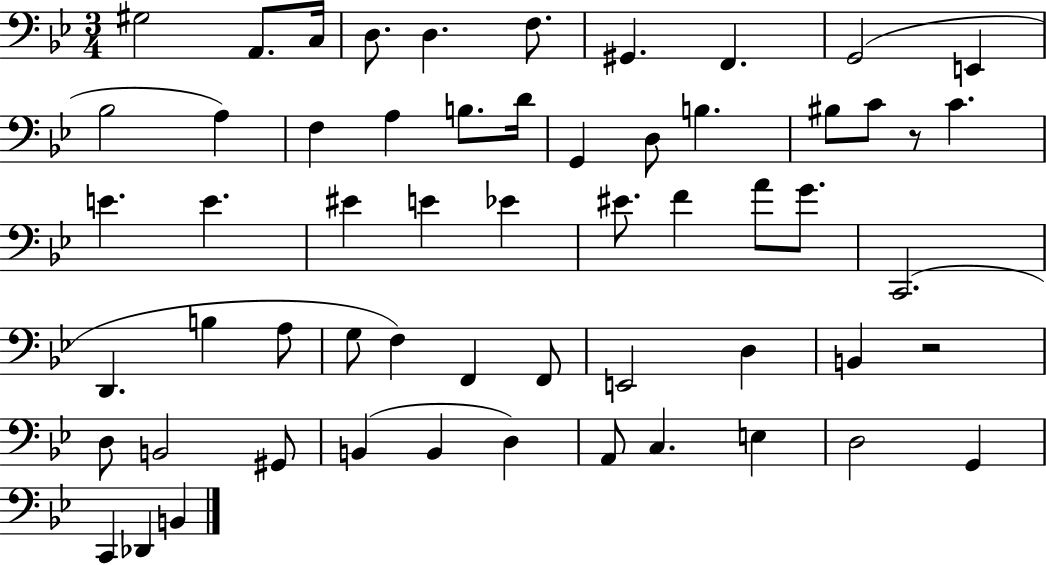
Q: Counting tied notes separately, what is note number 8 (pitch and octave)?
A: F2